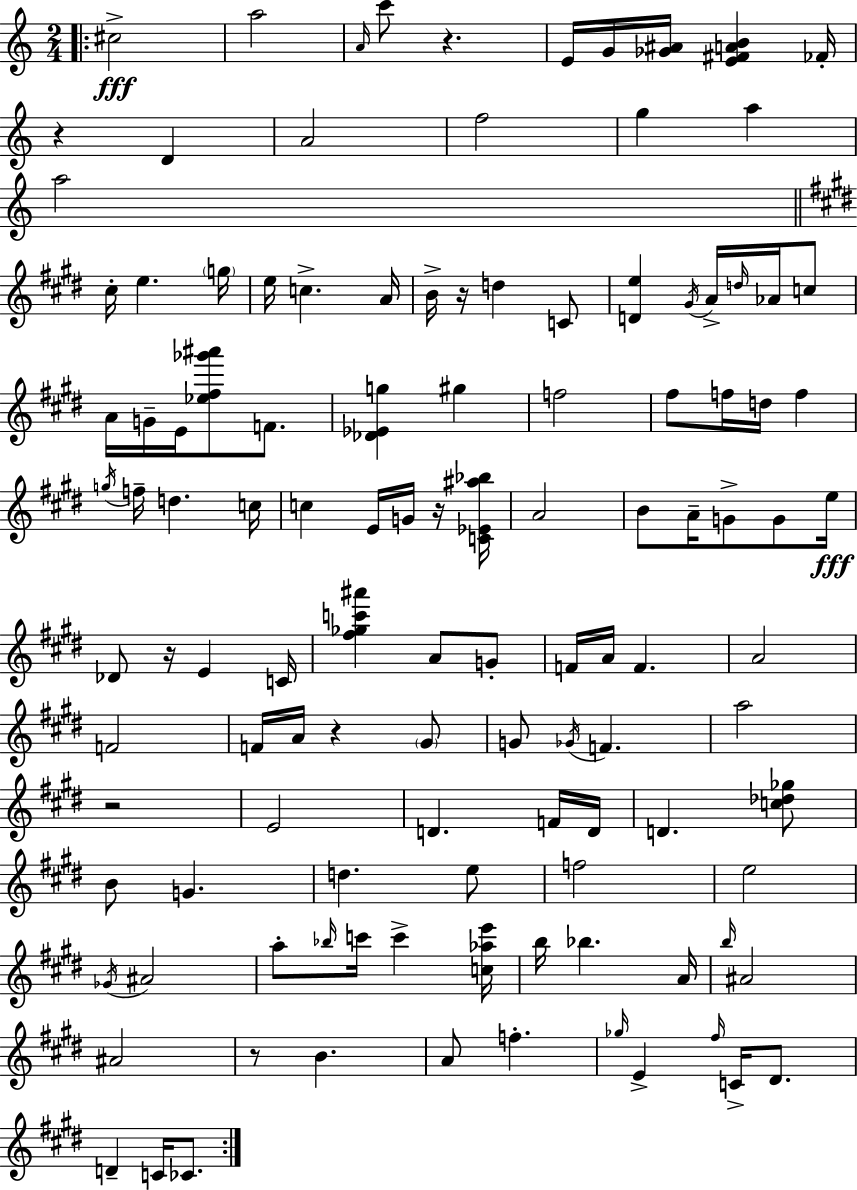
{
  \clef treble
  \numericTimeSignature
  \time 2/4
  \key c \major
  \repeat volta 2 { \bar ".|:" cis''2->\fff | a''2 | \grace { a'16 } c'''8 r4. | e'16 g'16 <ges' ais'>16 <e' fis' a' b'>4 fes'16-. | \break r4 d'4 | a'2 | f''2 | g''4 a''4 | \break a''2 | \bar "||" \break \key e \major cis''16-. e''4. \parenthesize g''16 | e''16 c''4.-> a'16 | b'16-> r16 d''4 c'8 | <d' e''>4 \acciaccatura { gis'16 } a'16-> \grace { d''16 } aes'16 c''8 | \break a'16 g'16-- e'16 <ees'' fis'' ges''' ais'''>8 f'8. | <des' ees' g''>4 gis''4 | f''2 | fis''8 f''16 d''16 f''4 | \break \acciaccatura { g''16 } f''16-- d''4. c''16 | c''4 e'16 g'16 r16 <c' ees' ais'' bes''>16 | a'2 | b'8 a'16-- g'8-> g'8 e''16\fff | \break des'8 r16 e'4 c'16 | <fis'' ges'' c''' ais'''>4 a'8 g'8-. | f'16 a'16 f'4. | a'2 | \break f'2 | f'16 a'16 r4 \parenthesize gis'8 | g'8 \acciaccatura { ges'16 } f'4. | a''2 | \break r2 | e'2 | d'4. f'16 d'16 | d'4. <c'' des'' ges''>8 | \break b'8 g'4. | d''4. e''8 | f''2 | e''2 | \break \acciaccatura { ges'16 } ais'2 | a''8-. \grace { bes''16 } c'''16 c'''4-> <c'' aes'' e'''>16 | b''16 bes''4. a'16 | \grace { b''16 } ais'2 | \break ais'2 | r8 b'4. | a'8 f''4.-. | \grace { ges''16 } e'4-> \grace { fis''16 } c'16-> dis'8. | \break d'4-- c'16 ces'8. | }
}